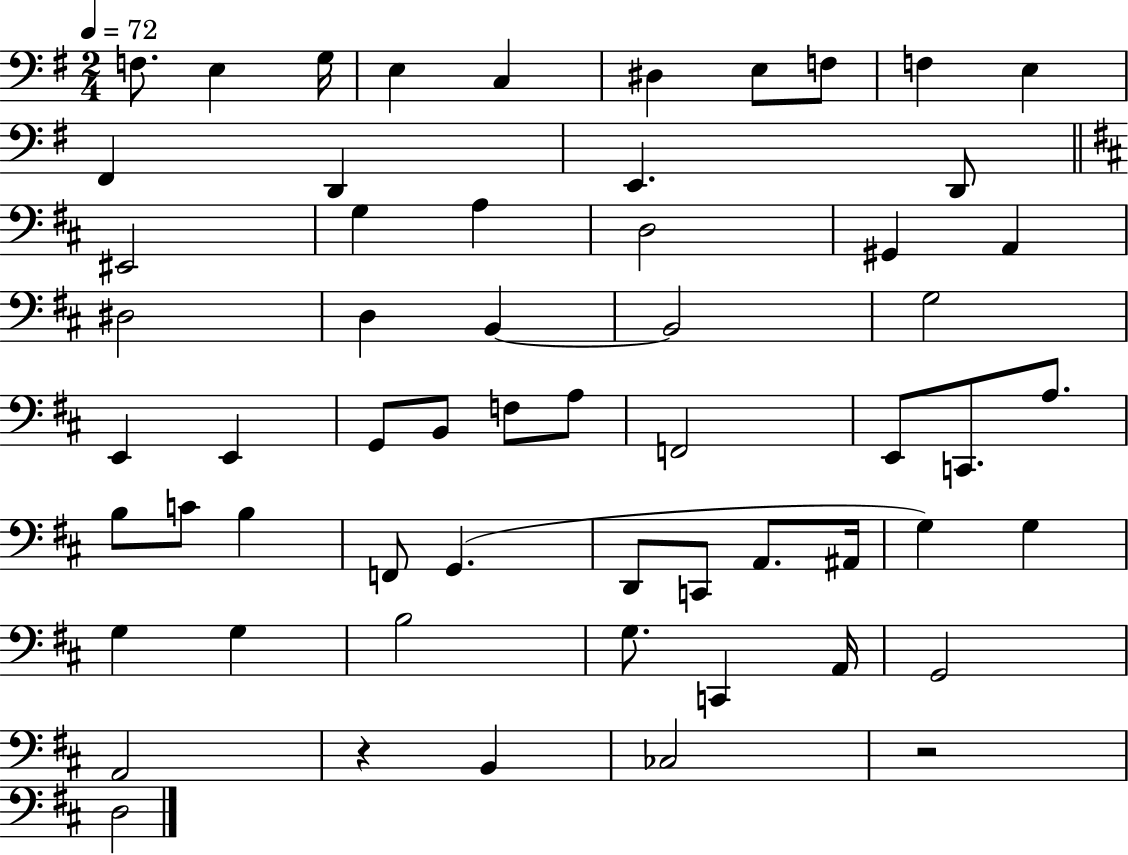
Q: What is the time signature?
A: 2/4